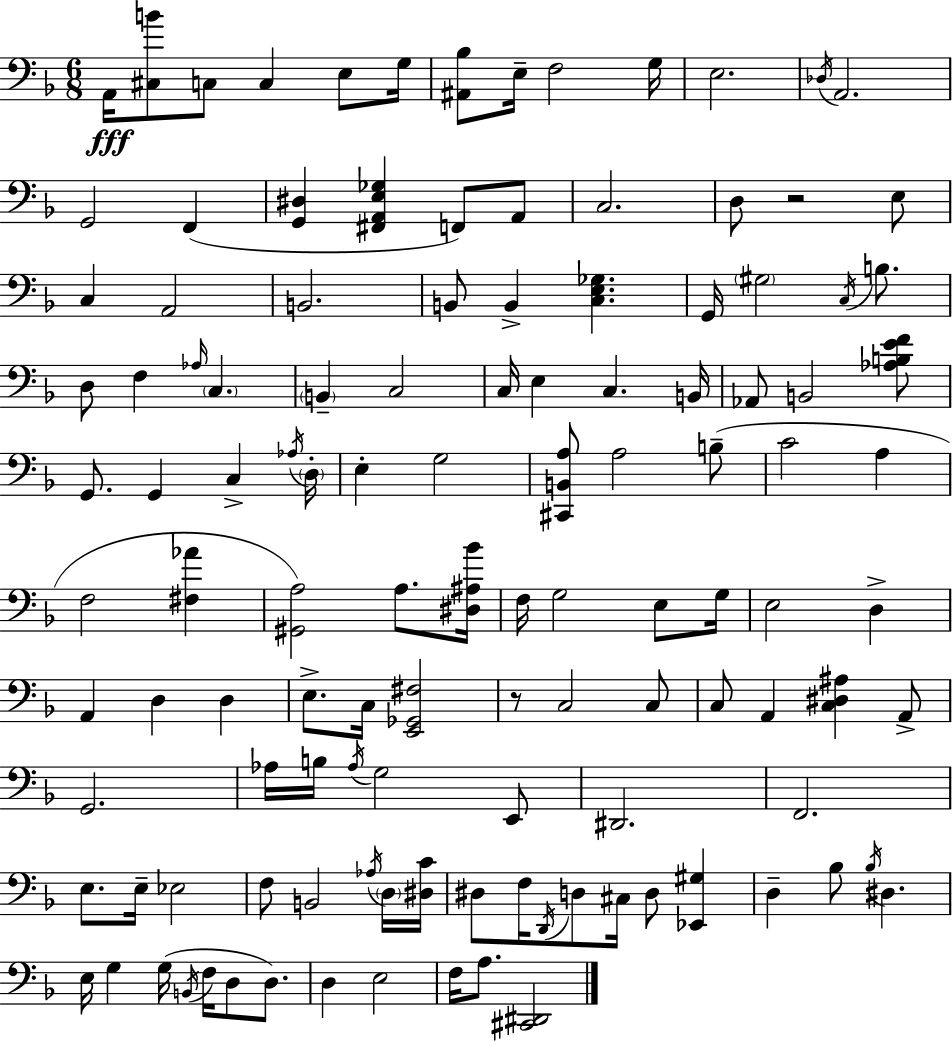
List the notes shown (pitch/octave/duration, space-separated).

A2/s [C#3,B4]/e C3/e C3/q E3/e G3/s [A#2,Bb3]/e E3/s F3/h G3/s E3/h. {Db3/s} A2/h. G2/h F2/q [G2,D#3]/q [F#2,A2,E3,Gb3]/q F2/e A2/e C3/h. D3/e R/h E3/e C3/q A2/h B2/h. B2/e B2/q [C3,E3,Gb3]/q. G2/s G#3/h {C3/s} B3/e. D3/e F3/q {Ab3/s} C3/q. B2/q C3/h C3/s E3/q C3/q. B2/s Ab2/e B2/h [Ab3,B3,E4,F4]/e G2/e. G2/q C3/q {Ab3/s} D3/s E3/q G3/h [C#2,B2,A3]/e A3/h B3/e C4/h A3/q F3/h [F#3,Ab4]/q [G#2,A3]/h A3/e. [D#3,A#3,Bb4]/s F3/s G3/h E3/e G3/s E3/h D3/q A2/q D3/q D3/q E3/e. C3/s [E2,Gb2,F#3]/h R/e C3/h C3/e C3/e A2/q [C3,D#3,A#3]/q A2/e G2/h. Ab3/s B3/s {Ab3/s} G3/h E2/e D#2/h. F2/h. E3/e. E3/s Eb3/h F3/e B2/h {Ab3/s} D3/s [D#3,C4]/s D#3/e F3/s {D2/s} D3/e C#3/s D3/e [Eb2,G#3]/q D3/q Bb3/e {Bb3/s} D#3/q. E3/s G3/q G3/s {B2/s} F3/s D3/e D3/e. D3/q E3/h F3/s A3/e. [C#2,D#2]/h